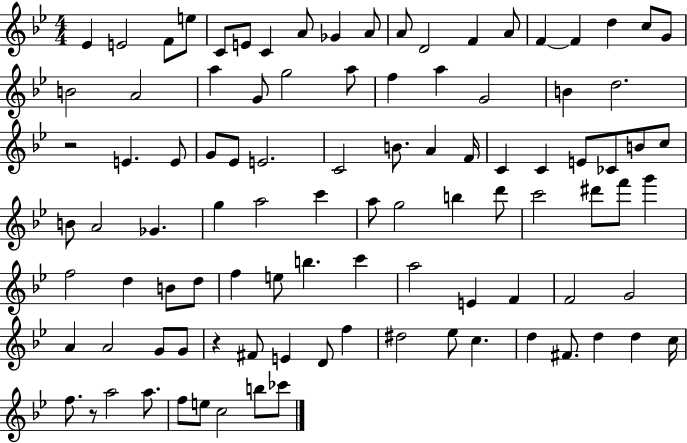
X:1
T:
M:4/4
L:1/8
K:Bb
E2 =E4 F =e | C =E C2 A _G2 A | A D4 F2 A | F2- F2 d2 c G |
=B4 A4 | a2 G g4 a | f2 a2 G4 | =B2 d6 |
z4 =E3 =E | G E =E6 | C4 =B3/2 A2 F/2 | C2 C2 =E _C =B =c |
=B A4 _G3 | g2 a4 c'2 | a g4 =b2 d' | c'4 ^d' f' g'2 |
f4 d2 =B d | f2 =e =b3 c'2 | a4 =E2 F2 | F4 G4 |
A2 A4 G G | z2 ^F =E2 D =f2 | ^d4 e c3 | d2 ^F3/2 d2 d2 c/2 |
f3/2 z a4 a3/2 | f =e c4 =b _c' |]